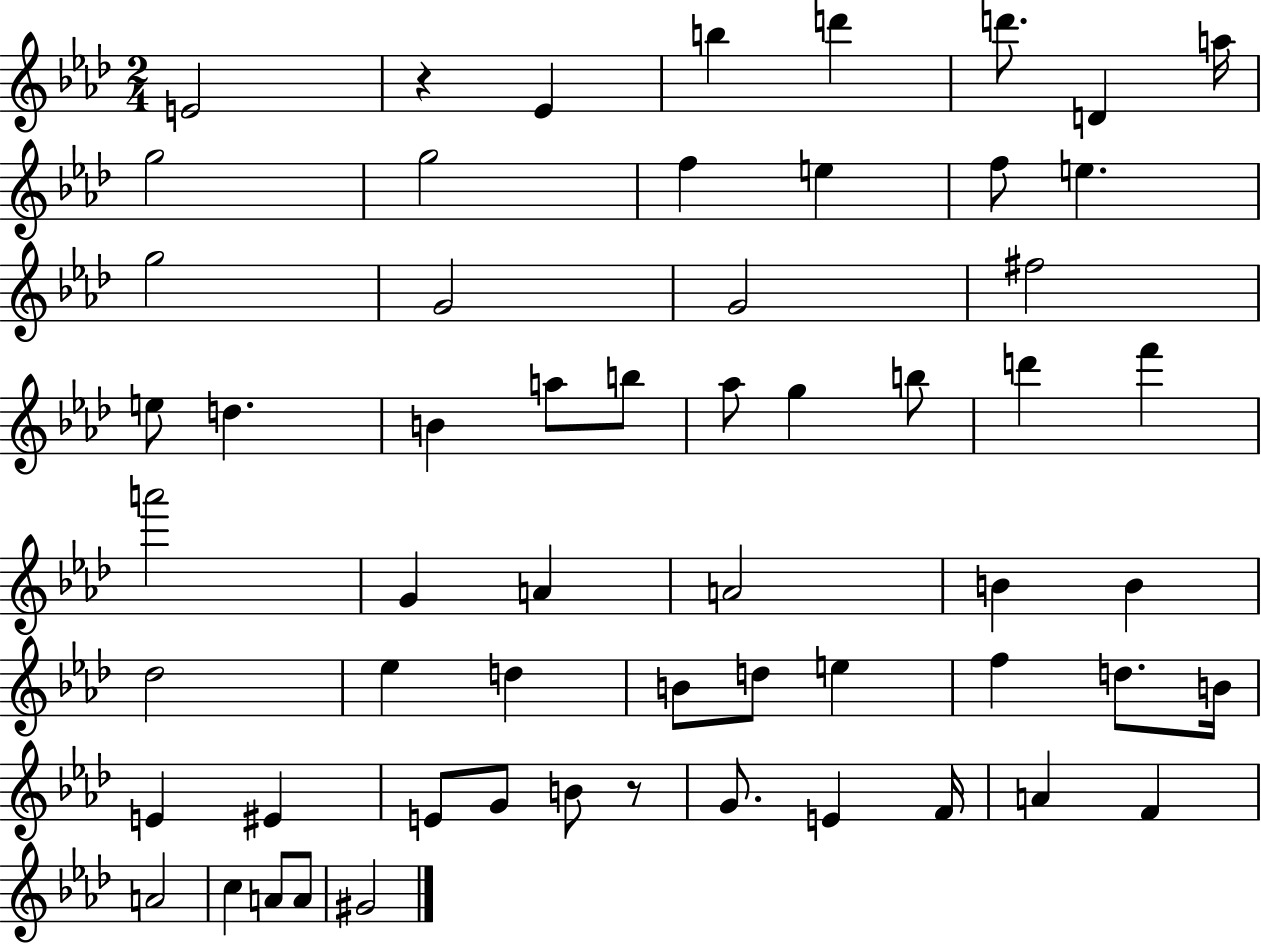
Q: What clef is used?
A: treble